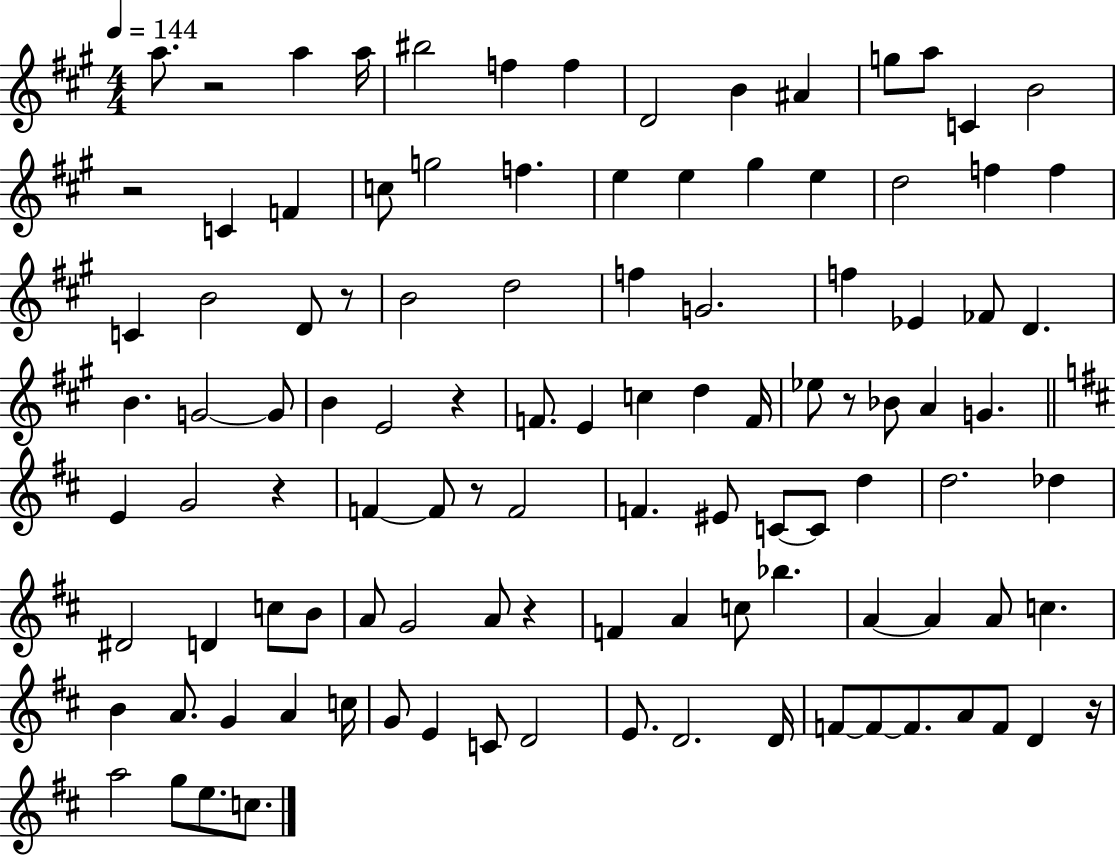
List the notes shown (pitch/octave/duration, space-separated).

A5/e. R/h A5/q A5/s B#5/h F5/q F5/q D4/h B4/q A#4/q G5/e A5/e C4/q B4/h R/h C4/q F4/q C5/e G5/h F5/q. E5/q E5/q G#5/q E5/q D5/h F5/q F5/q C4/q B4/h D4/e R/e B4/h D5/h F5/q G4/h. F5/q Eb4/q Fb4/e D4/q. B4/q. G4/h G4/e B4/q E4/h R/q F4/e. E4/q C5/q D5/q F4/s Eb5/e R/e Bb4/e A4/q G4/q. E4/q G4/h R/q F4/q F4/e R/e F4/h F4/q. E#4/e C4/e C4/e D5/q D5/h. Db5/q D#4/h D4/q C5/e B4/e A4/e G4/h A4/e R/q F4/q A4/q C5/e Bb5/q. A4/q A4/q A4/e C5/q. B4/q A4/e. G4/q A4/q C5/s G4/e E4/q C4/e D4/h E4/e. D4/h. D4/s F4/e F4/e F4/e. A4/e F4/e D4/q R/s A5/h G5/e E5/e. C5/e.